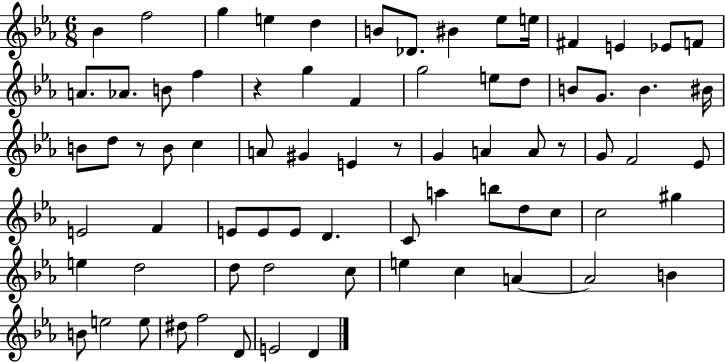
Bb4/q F5/h G5/q E5/q D5/q B4/e Db4/e. B#4/q Eb5/e E5/s F#4/q E4/q Eb4/e F4/e A4/e. Ab4/e. B4/e F5/q R/q G5/q F4/q G5/h E5/e D5/e B4/e G4/e. B4/q. B#4/s B4/e D5/e R/e B4/e C5/q A4/e G#4/q E4/q R/e G4/q A4/q A4/e R/e G4/e F4/h Eb4/e E4/h F4/q E4/e E4/e E4/e D4/q. C4/e A5/q B5/e D5/e C5/e C5/h G#5/q E5/q D5/h D5/e D5/h C5/e E5/q C5/q A4/q A4/h B4/q B4/e E5/h E5/e D#5/e F5/h D4/e E4/h D4/q